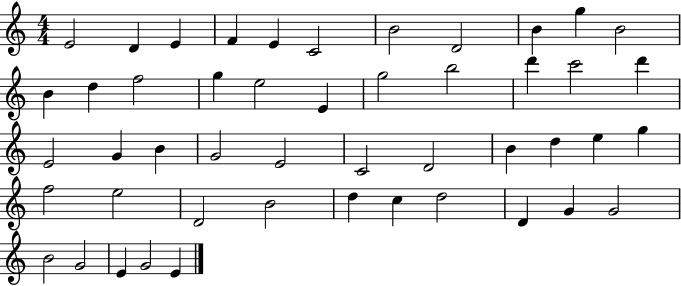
X:1
T:
M:4/4
L:1/8
K:C
E4 D2 E2 | F2 E2 C4 | B4 D4 | B2 g2 B4 |
B2 d2 f4 | g2 e4 E2 | g4 b4 | d'2 c'4 d'2 |
E4 G2 B2 | G4 E4 | C4 D4 | B2 d2 e2 g2 |
f4 e4 | D4 B4 | d2 c2 d4 | D2 G2 G4 |
B4 G4 | E2 G4 E2 |]